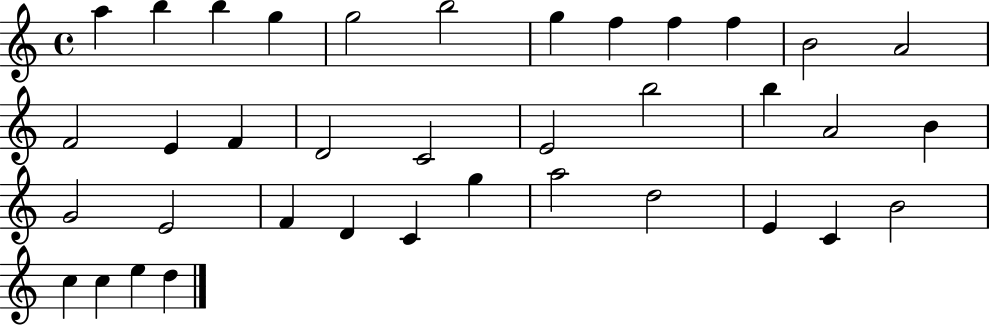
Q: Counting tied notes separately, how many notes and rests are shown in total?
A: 37